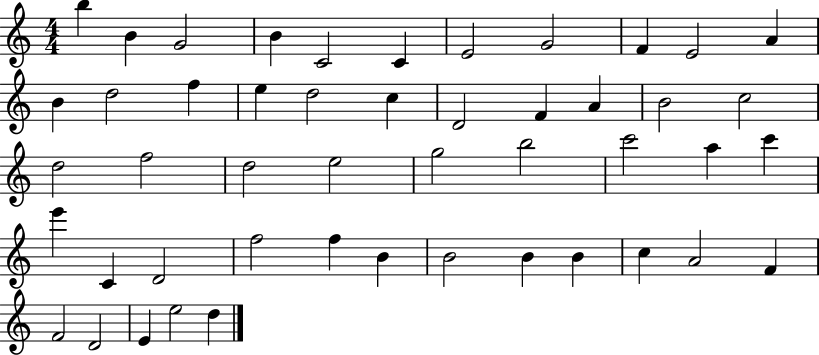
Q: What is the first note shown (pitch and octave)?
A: B5